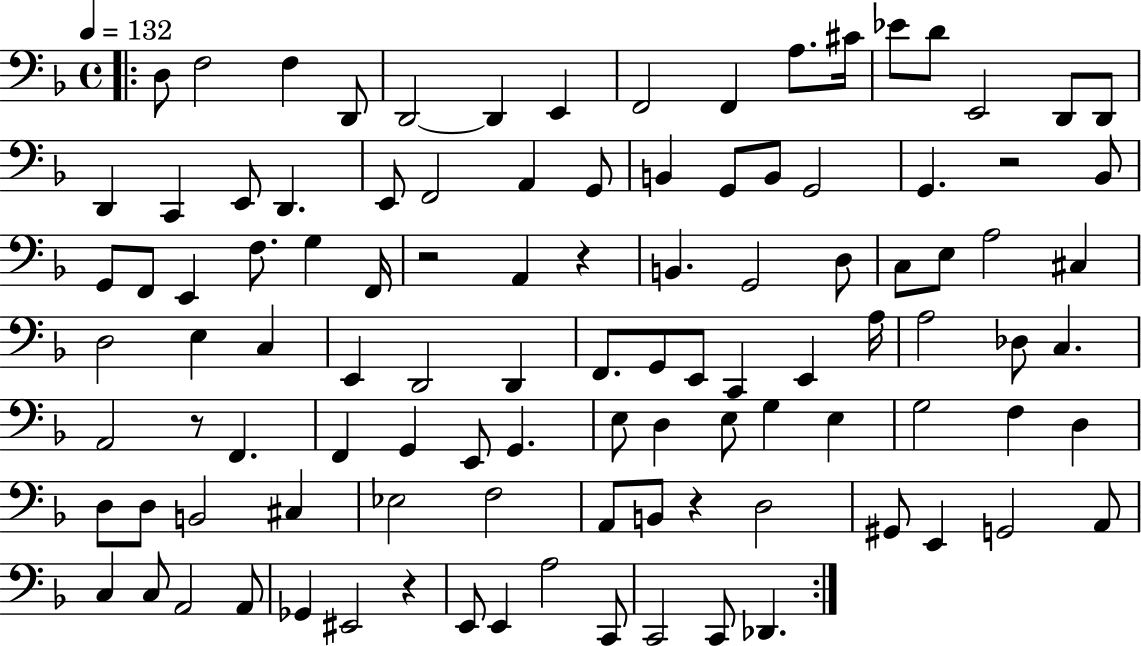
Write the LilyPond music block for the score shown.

{
  \clef bass
  \time 4/4
  \defaultTimeSignature
  \key f \major
  \tempo 4 = 132
  \repeat volta 2 { \bar ".|:" d8 f2 f4 d,8 | d,2~ d,4 e,4 | f,2 f,4 a8. cis'16 | ees'8 d'8 e,2 d,8 d,8 | \break d,4 c,4 e,8 d,4. | e,8 f,2 a,4 g,8 | b,4 g,8 b,8 g,2 | g,4. r2 bes,8 | \break g,8 f,8 e,4 f8. g4 f,16 | r2 a,4 r4 | b,4. g,2 d8 | c8 e8 a2 cis4 | \break d2 e4 c4 | e,4 d,2 d,4 | f,8. g,8 e,8 c,4 e,4 a16 | a2 des8 c4. | \break a,2 r8 f,4. | f,4 g,4 e,8 g,4. | e8 d4 e8 g4 e4 | g2 f4 d4 | \break d8 d8 b,2 cis4 | ees2 f2 | a,8 b,8 r4 d2 | gis,8 e,4 g,2 a,8 | \break c4 c8 a,2 a,8 | ges,4 eis,2 r4 | e,8 e,4 a2 c,8 | c,2 c,8 des,4. | \break }
}